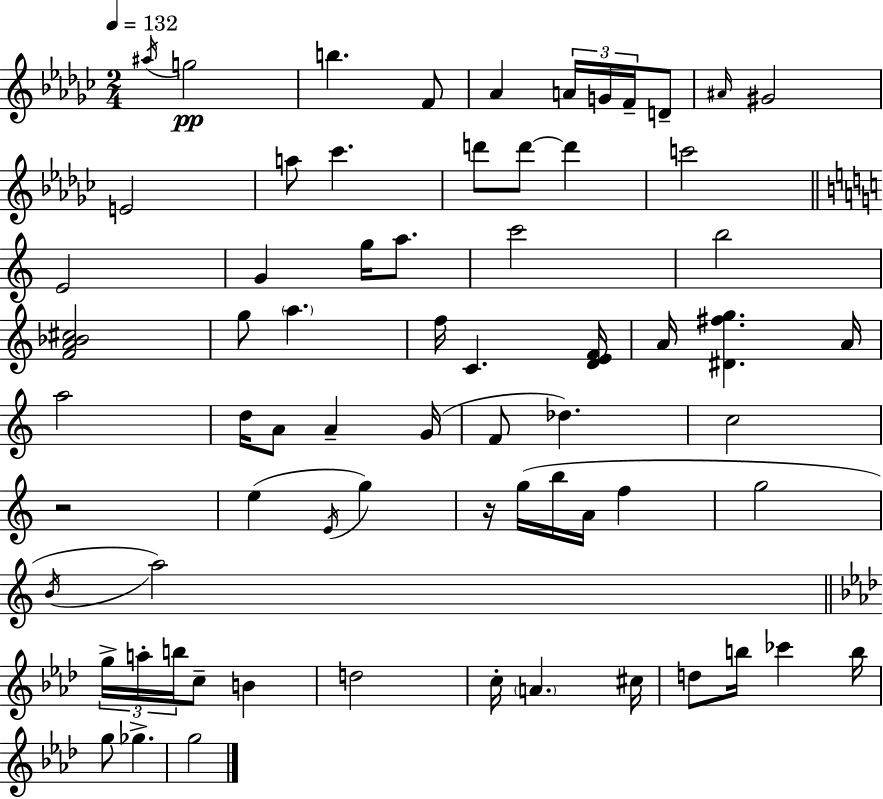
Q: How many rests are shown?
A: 2